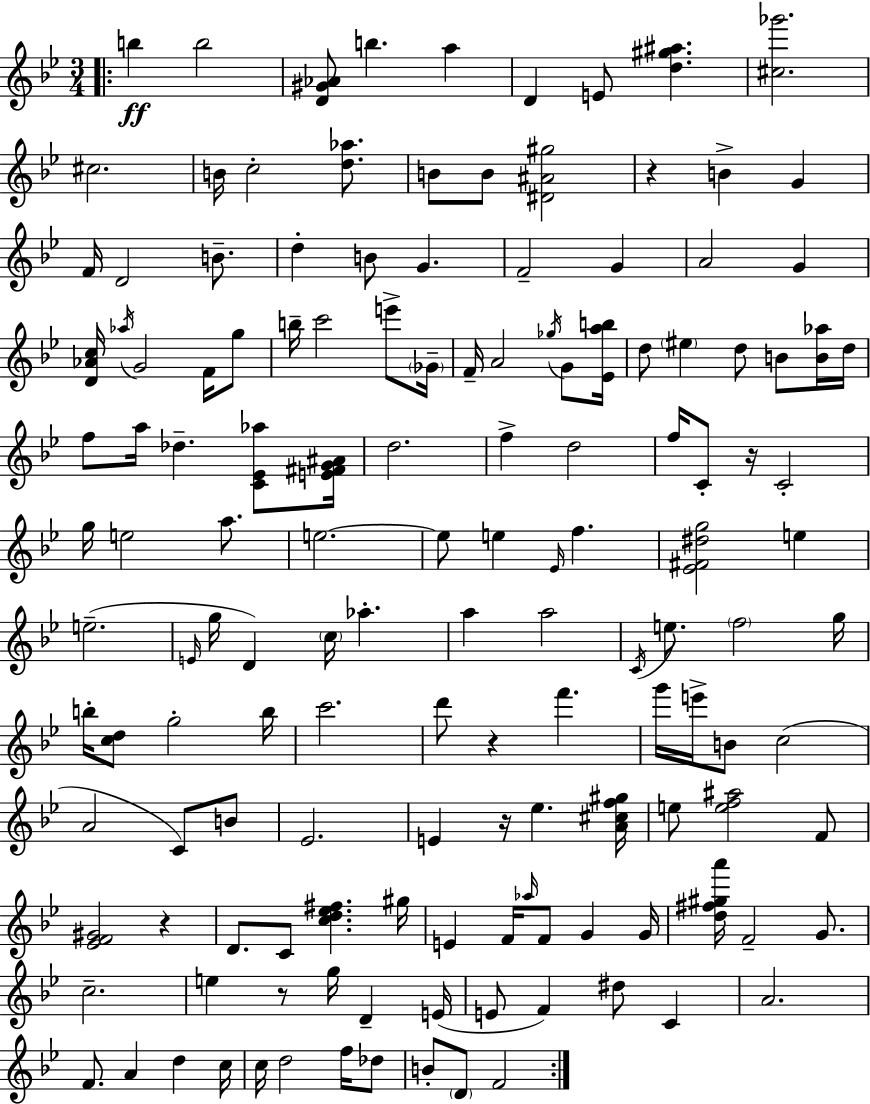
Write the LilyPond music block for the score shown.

{
  \clef treble
  \numericTimeSignature
  \time 3/4
  \key bes \major
  \repeat volta 2 { \bar ".|:" b''4\ff b''2 | <d' gis' aes'>8 b''4. a''4 | d'4 e'8 <d'' gis'' ais''>4. | <cis'' ges'''>2. | \break cis''2. | b'16 c''2-. <d'' aes''>8. | b'8 b'8 <dis' ais' gis''>2 | r4 b'4-> g'4 | \break f'16 d'2 b'8.-- | d''4-. b'8 g'4. | f'2-- g'4 | a'2 g'4 | \break <d' aes' c''>16 \acciaccatura { aes''16 } g'2 f'16 g''8 | b''16-- c'''2 e'''8-> \parenthesize ges'16-- | f'16-- a'2 \acciaccatura { ges''16 } g'8 <ees' a'' b''>16 | d''8 \parenthesize eis''4 d''8 b'8 <b' aes''>16 d''16 | \break f''8 a''16 des''4.-- <c' ees' aes''>8 <e' fis' g' ais'>16 | d''2. | f''4-> d''2 | f''16 c'8-. r16 c'2-. | \break g''16 e''2 a''8. | e''2.~ | e''8 e''4 \grace { ees'16 } f''4. | <ees' fis' dis'' g''>2 e''4 | \break e''2.--( | \grace { e'16 } g''16 d'4) \parenthesize c''16 aes''4.-. | a''4 a''2 | \acciaccatura { c'16 } e''8. \parenthesize f''2 g''16 | \break b''16-. <c'' d''>8 g''2-. b''16 | c'''2. | d'''8 r4 f'''4. | g'''16 e'''16-> b'8 c''2( | \break a'2 c'8) b'8 | ees'2. | e'4 r16 ees''4. <a' cis'' f'' gis''>16 | e''8 <e'' f'' ais''>2 f'8 | \break <ees' f' gis'>2 r4 | d'8. c'8 <c'' d'' ees'' fis''>4. gis''16 | e'4 f'16 \grace { aes''16 } f'8 g'4 g'16 | <d'' fis'' gis'' a'''>16 f'2-- g'8. | \break c''2.-- | e''4 r8 g''16 d'4-- e'16( | e'8 f'4) dis''8 c'4 | a'2. | \break f'8. a'4 d''4 c''16 | c''16 d''2 f''16 des''8 | b'8-. \parenthesize d'8 f'2 | }
}